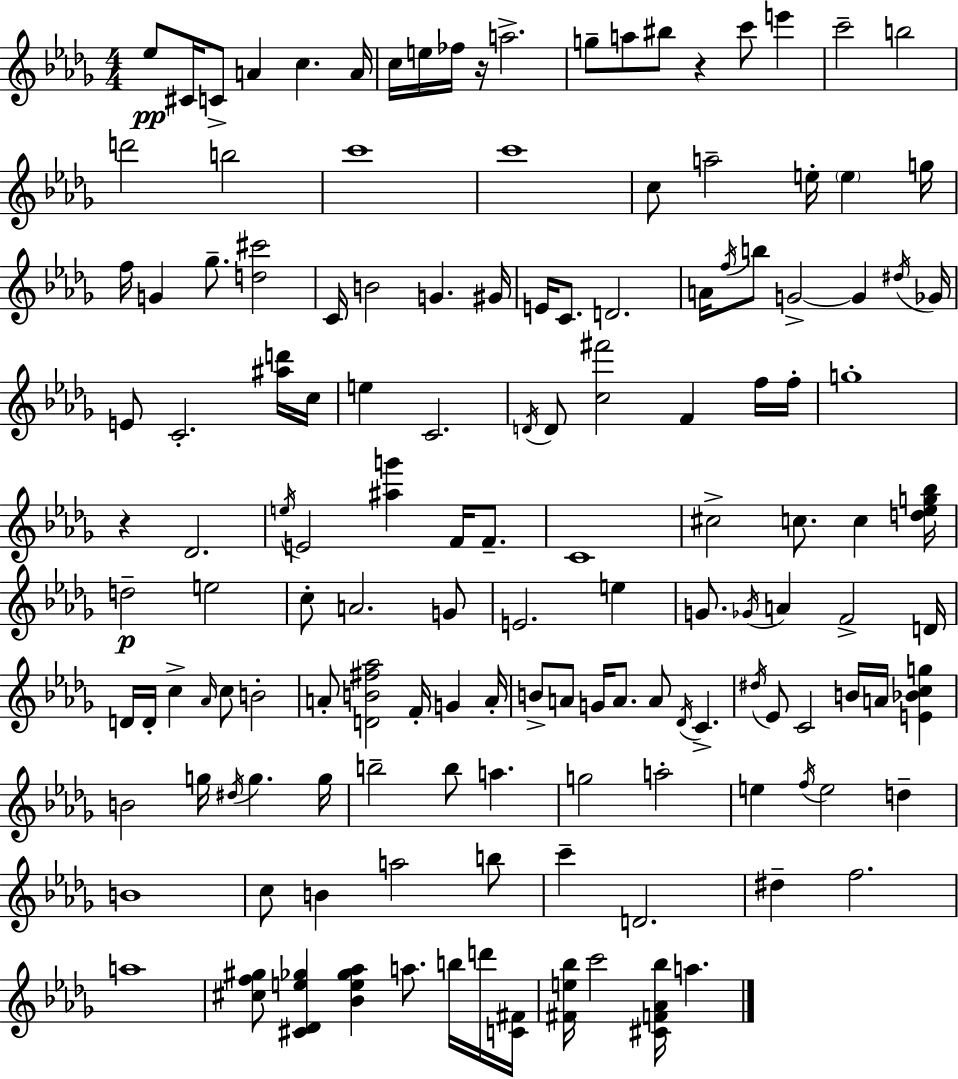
X:1
T:
M:4/4
L:1/8
K:Bbm
!pp!e ^C/2 !accent!=C =A2 =c3 =A/2 | c/2 =e/2 _f/2 z/2 !accent!=a6 | !tenuto!=g =a ^b z2 c' =e'2 | !tenuto!c'4 =b4 |
=d'4 =b4 | c'8 | c'8 | c !tenuto!=a4 .=e/2 =e2 =g/2 |
f/2 =G2 !tenuto!_g3/2 [=d^c']4 | C/2 =B4 =G3 ^G/2 | =E/2 C3/2 =D6 | =A/2 {/f/2} =b !accent!=G4- =G2 {/^d/2} _G/2 |
=E .C6 [^a=d']/2 c/2 | =e2 C6 | {/=D/2} =D [c^f']4 =F2 =f/2 .=f/2 | .=g8 |
z2 D6 | {/=e/2} =E4 [^a=g']2 F/2 !tenuto!F3/2 | C8 | !accent!^c4 =c3/2 =c2 [=de=gb]/2 |
!p!!tenuto!=d4 =e4 | .c =A6 =G | =E6 =e2 | =G3/2 {/_G/2} =A2 !accent!F4 =D/2 |
=D/2 .=D/2 !accent!c2 {A/2} c .=B4 | .=A [=D=B^f_a]4 .=F/2 =G2 .=A/2 | !accent!=B =A =G/2 =A3/2 =A {/D/2} !accent!C3 | {/^d/2} E C4 =B/2 =A/2 [=E_Bc=g]2 |
=B4 =g/2 {/^d/2} =g3 =g/2 | !tenuto!=b4 =b =a3 | =g4 .=a4 | =e2 {/f/2} =e4 !tenuto!=d2 |
=B8 | c =B2 =a4 =b | !tenuto!c'2 =D6 | !tenuto!^d2 f6 |
=a8 | [^cf^g] [^CD=e_g]2 [B=e_ga]2 =a3/2 =b/2 =d'/2 [=C^F]/2 | [^F=eb]/2 c'4 [^C=FAb]/2 =a3 |]